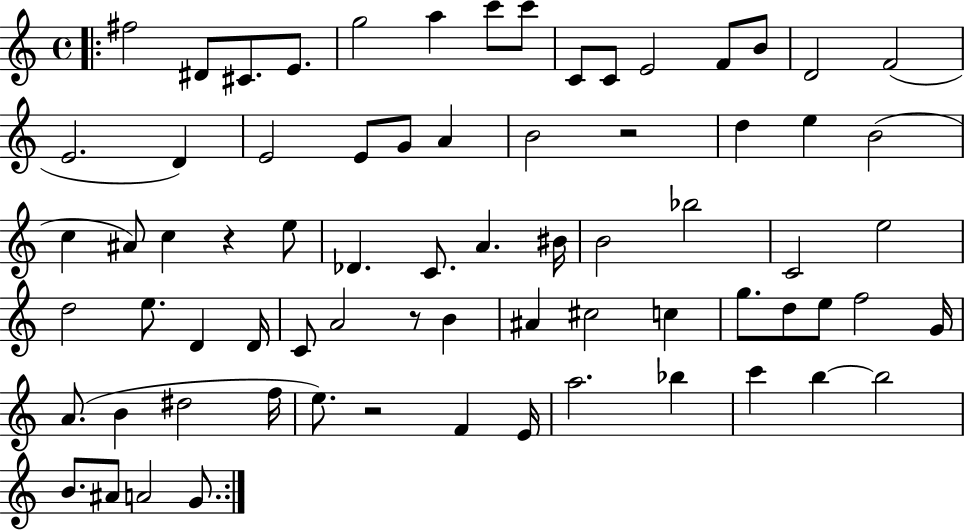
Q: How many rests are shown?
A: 4